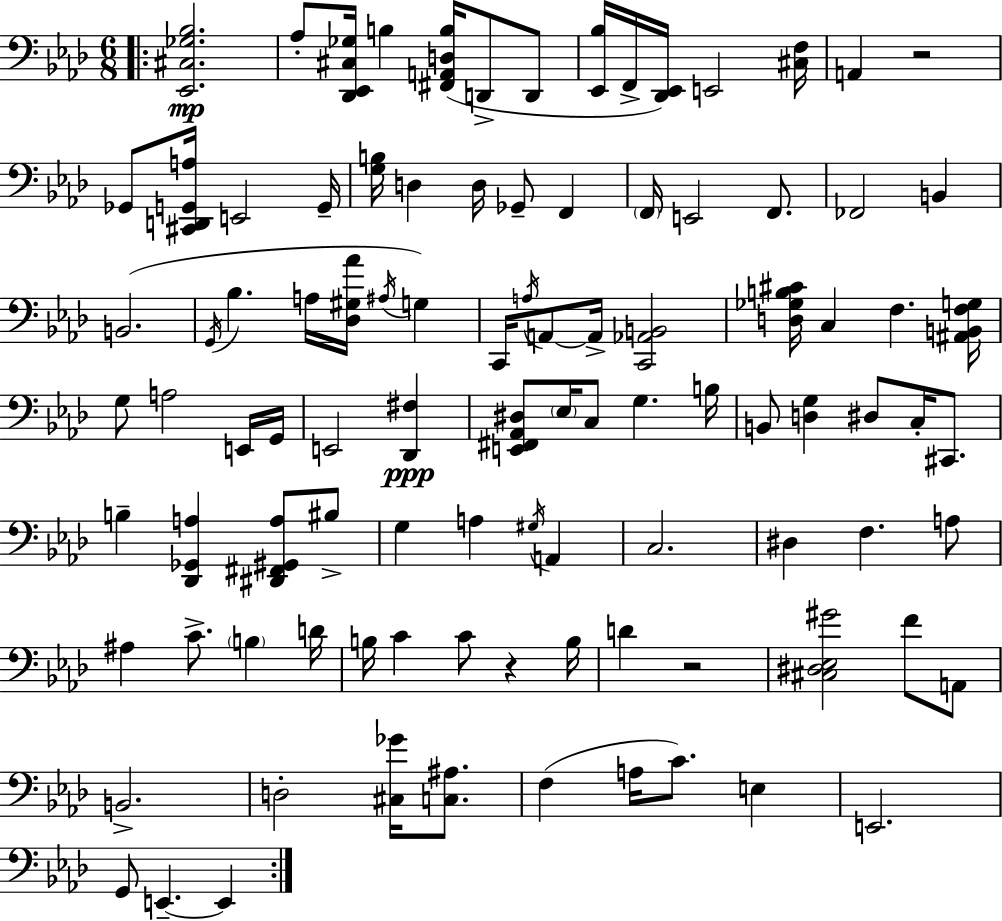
X:1
T:
M:6/8
L:1/8
K:Fm clef=bass
|: !mp![E,,^C,_G,B,]6 | .A, [D,,E,,^C,_G,]/2 =B,2 ([^F,,=A,,=D,=B,]/2 !accent!=D,, =D,, | [E,,B,]/2 !accent!F,,/2 [D,,E,,]/2) =E,,4 [^C,F,]/2 | =A,,2 z4 |
_G,, [^C,,=D,,=G,,=A,]/2 =E,,4 !tenuto!=G,,/2 | [G,=B,]/2 =D,2 =D,/2 !tenuto!_G,, F,,2 | F,,/2 =E,,4 F,,3/2 | _F,,4 =B,,2 |
(=B,,6 | {/G,,/2} B,3 =A,/2 [D,^G,_A]/2 {/^A,/2} =G,2) | C,,/2 {/=A,/2} =A,,- !accent!=A,,/2 [C,,_A,,=B,,]4 | [=D,_G,=B,^C]/2 =C,2 F,3 [^A,,=B,,F,=G,]/2 |
G, =A,4 =E,,/2 G,,/2 | =E,,4 !ppp![D,,^F,]2 | [=E,,^F,,A,,^D,] _E,/2 C, G,3 =B,/2 | =B,, [=D,G,]2 ^D, .C,/2 ^C,,3/2 |
!tenuto!=B,2 [D,,_G,,=A,]2 [^D,,^F,,^G,,=A,] !accent!^B, | G,2 =A,2 {/^G,/2} =A,,2 | C,6 | ^D,2 F,3 =A, |
^A,2 !accent!C3/2 =B,2 =D/2 | =B,/2 C2 C z2 =B,/2 | =D2 z4 | [^C,^D,E,^G]4 F =A,, |
!accent!=B,,6 | .=D,4 [^C,_G]/2 [=C,^A,]3/2 | (F,2 =A,/2 C3/2) =E,2 | =E,,6 |
G,, !tenuto!=E,,3- =E,,2 :|